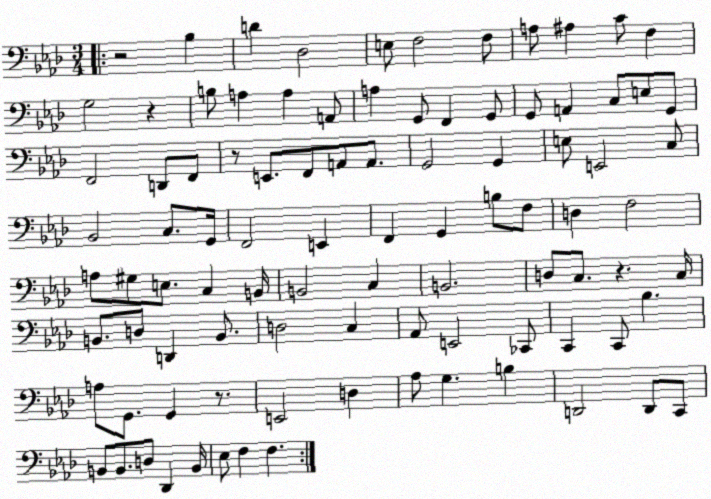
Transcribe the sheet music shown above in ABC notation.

X:1
T:
M:3/4
L:1/8
K:Ab clef=bass
|: z4 B,2 | =D2 _D,4 | =E, F,4 F, | =A, ^A,2 C F,2 |
G,4 z2 | =B, =A,2 =A,2 =A,, | =A,2 G,, F,,2 G,, | G,, =A,,2 C, =E, G,, |
F,,4 =D,, F,, | z =E,,3/2 F,, =A,, =A,,3/2 | G,,4 G,,2 | =E, =E,,4 C, |
B,,4 C,3/2 G,,/2 | F,,4 =E,,2 | F,,2 G,,2 =B, F, | =D,2 F,4 |
=A, ^G, =E,3/2 C,2 =B,,/2 | =B,,4 C,2 | =B,,6 | =D, C,3/2 z3 C,/2 |
=B,,3/2 =D, =D,,2 =B,,3/2 | =D,4 C,2 | A,, =E,,4 _C,, | C,,2 C,, B,3 |
=A, G,,3/2 G,,2 z3/2 | =E,,4 =D,2 | A, G,3 =B,2 | =D,,4 =D,, C,, |
=B,, =B,,3/2 =D, _D,,2 =B,,/2 | E, F,2 F,3 :|